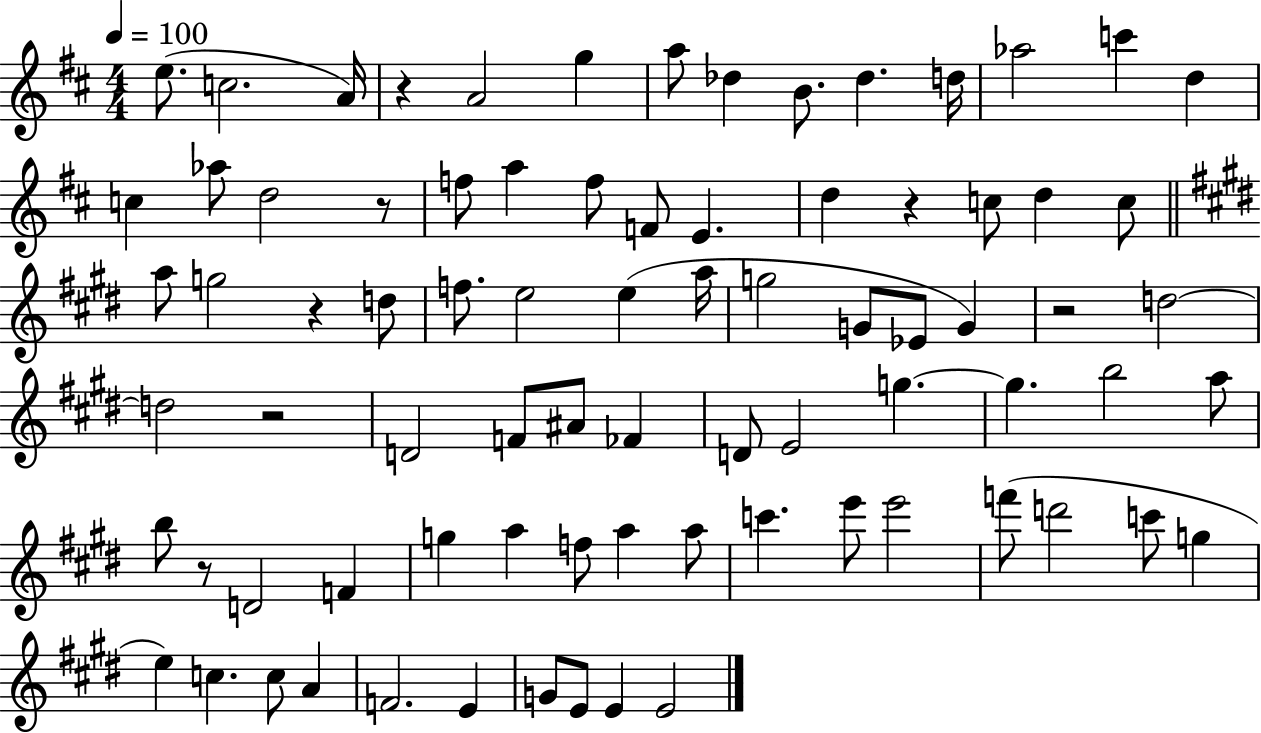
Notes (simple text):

E5/e. C5/h. A4/s R/q A4/h G5/q A5/e Db5/q B4/e. Db5/q. D5/s Ab5/h C6/q D5/q C5/q Ab5/e D5/h R/e F5/e A5/q F5/e F4/e E4/q. D5/q R/q C5/e D5/q C5/e A5/e G5/h R/q D5/e F5/e. E5/h E5/q A5/s G5/h G4/e Eb4/e G4/q R/h D5/h D5/h R/h D4/h F4/e A#4/e Fb4/q D4/e E4/h G5/q. G5/q. B5/h A5/e B5/e R/e D4/h F4/q G5/q A5/q F5/e A5/q A5/e C6/q. E6/e E6/h F6/e D6/h C6/e G5/q E5/q C5/q. C5/e A4/q F4/h. E4/q G4/e E4/e E4/q E4/h